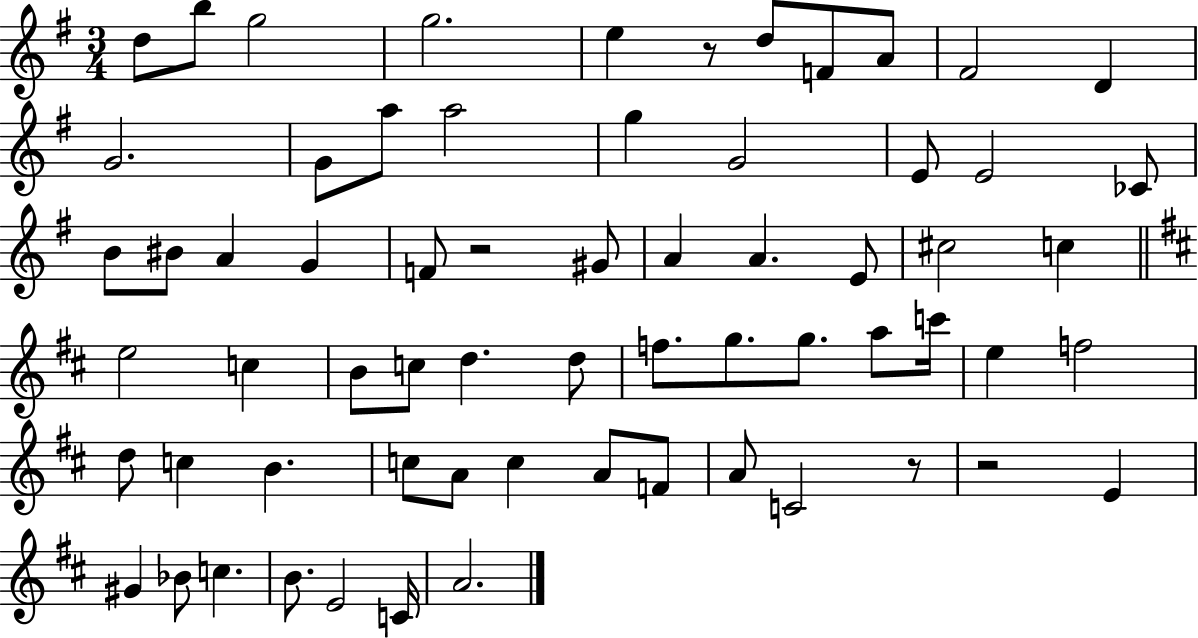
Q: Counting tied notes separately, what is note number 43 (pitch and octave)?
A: F5